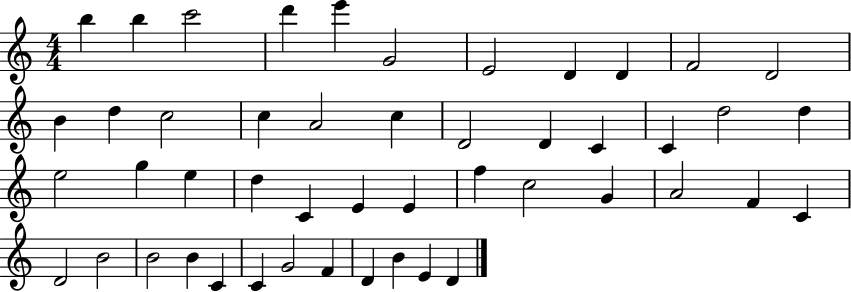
{
  \clef treble
  \numericTimeSignature
  \time 4/4
  \key c \major
  b''4 b''4 c'''2 | d'''4 e'''4 g'2 | e'2 d'4 d'4 | f'2 d'2 | \break b'4 d''4 c''2 | c''4 a'2 c''4 | d'2 d'4 c'4 | c'4 d''2 d''4 | \break e''2 g''4 e''4 | d''4 c'4 e'4 e'4 | f''4 c''2 g'4 | a'2 f'4 c'4 | \break d'2 b'2 | b'2 b'4 c'4 | c'4 g'2 f'4 | d'4 b'4 e'4 d'4 | \break \bar "|."
}